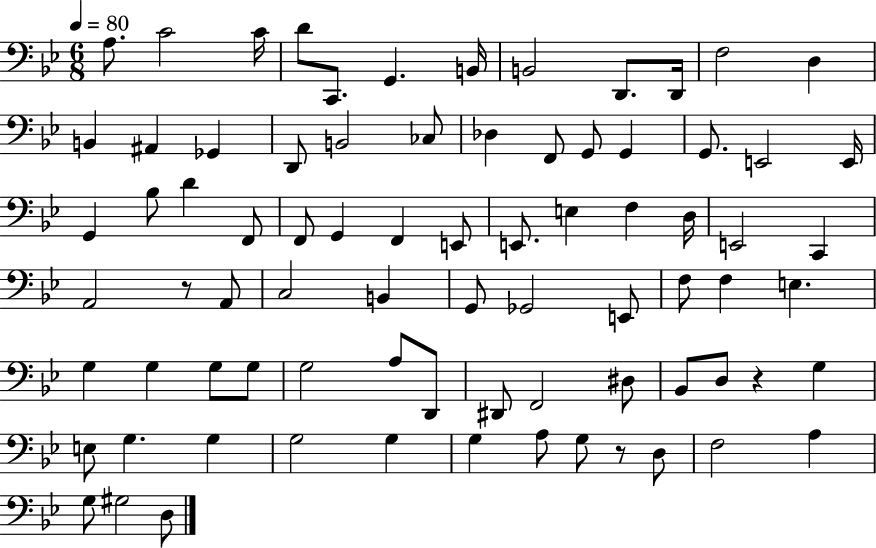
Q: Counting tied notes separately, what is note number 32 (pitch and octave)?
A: F2